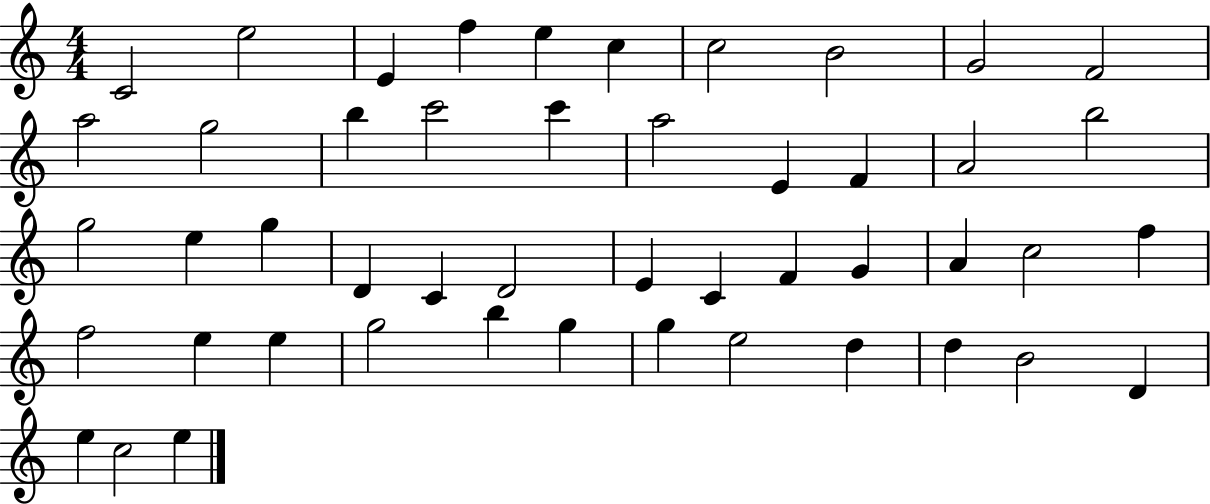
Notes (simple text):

C4/h E5/h E4/q F5/q E5/q C5/q C5/h B4/h G4/h F4/h A5/h G5/h B5/q C6/h C6/q A5/h E4/q F4/q A4/h B5/h G5/h E5/q G5/q D4/q C4/q D4/h E4/q C4/q F4/q G4/q A4/q C5/h F5/q F5/h E5/q E5/q G5/h B5/q G5/q G5/q E5/h D5/q D5/q B4/h D4/q E5/q C5/h E5/q